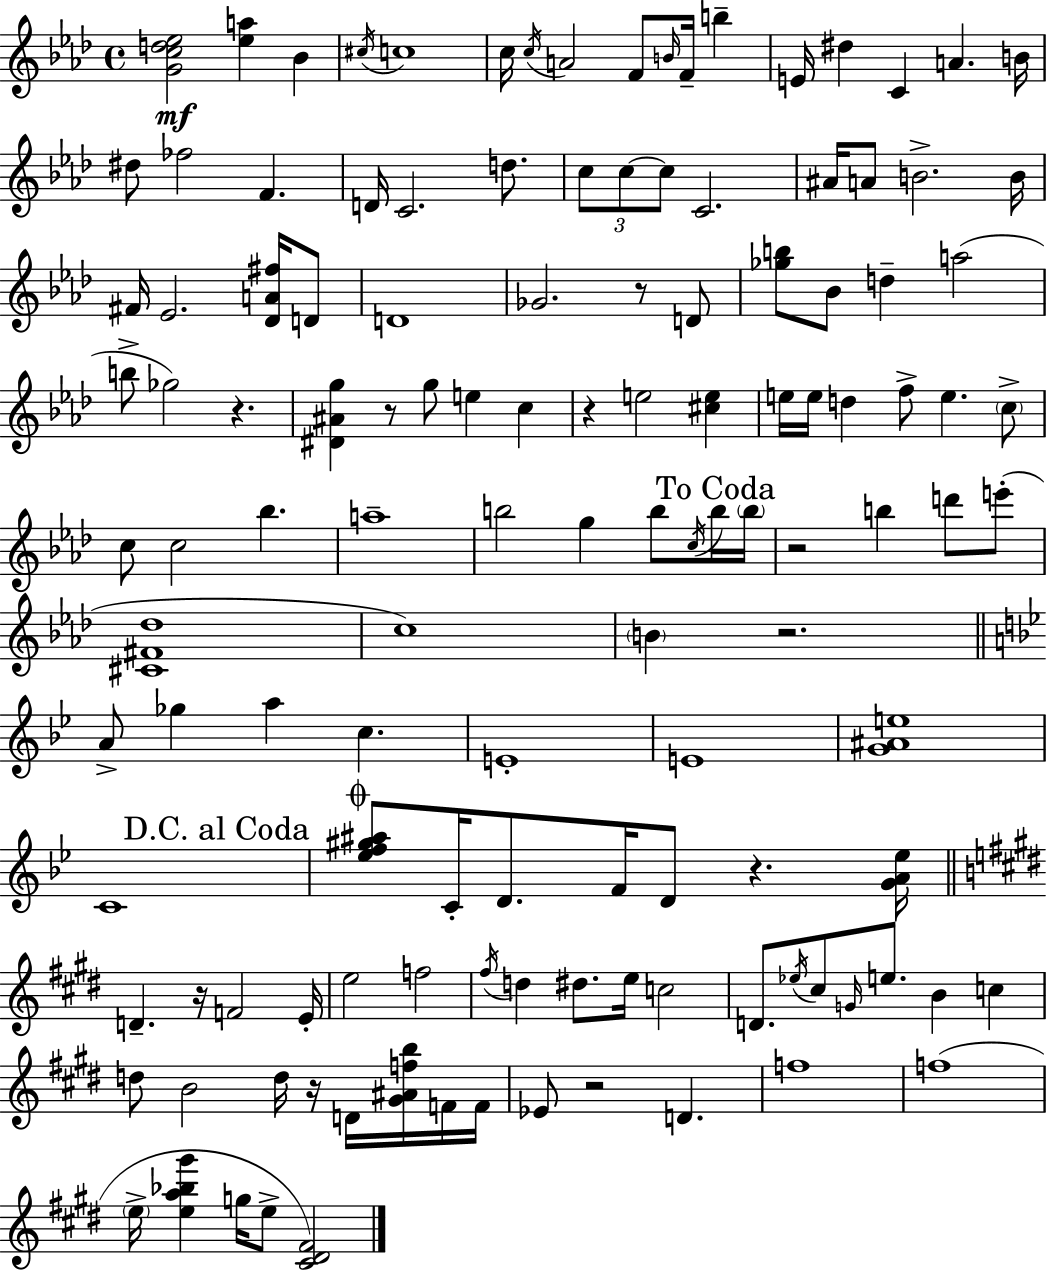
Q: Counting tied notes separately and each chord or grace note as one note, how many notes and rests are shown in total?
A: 129